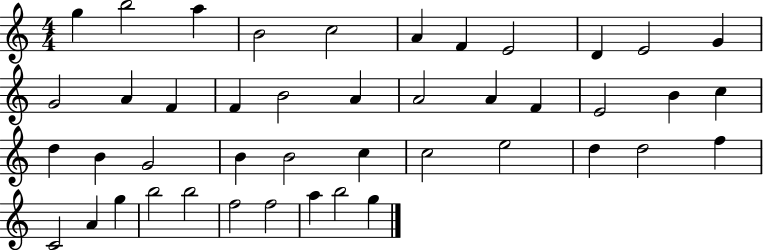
X:1
T:
M:4/4
L:1/8
K:C
g2 b4 a2 | B4 c4 | A2 F2 E4 | D2 E4 G2 |
G4 A2 F2 | F2 B4 A2 | A4 A2 F2 | E4 B2 c2 |
d2 B2 G4 | B2 B4 c2 | c4 e4 | d2 d4 f2 |
C4 A2 g2 | b4 b4 | f4 f4 | a2 b4 g2 |]